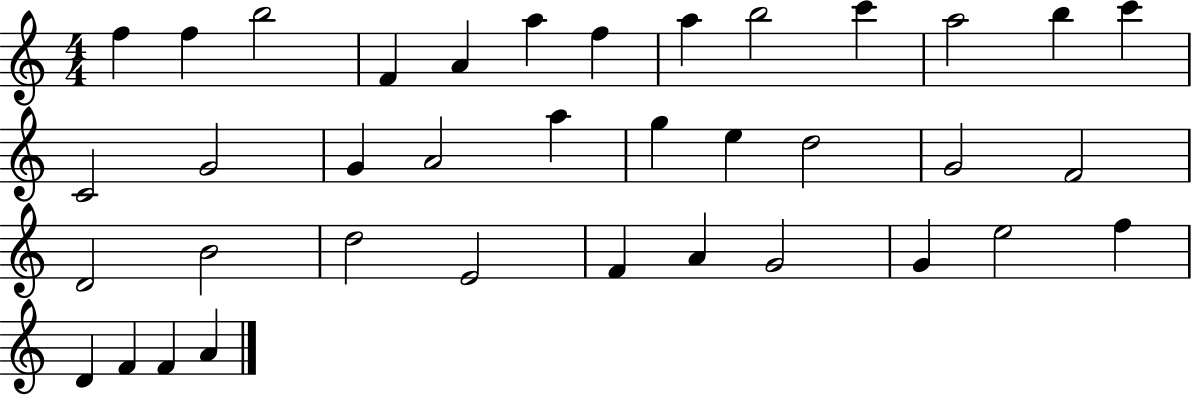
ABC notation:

X:1
T:
M:4/4
L:1/8
K:C
f2 f2 b4 | F2 A2 a2 f2 | a2 b4 c'2 | a4 b2 c'2 |
C4 G4 | G2 A4 a2 | g2 e2 d4 | G4 F4 |
D4 B4 | d4 E4 | F2 A2 G4 | G2 e4 f2 |
D2 F2 F2 A2 |]